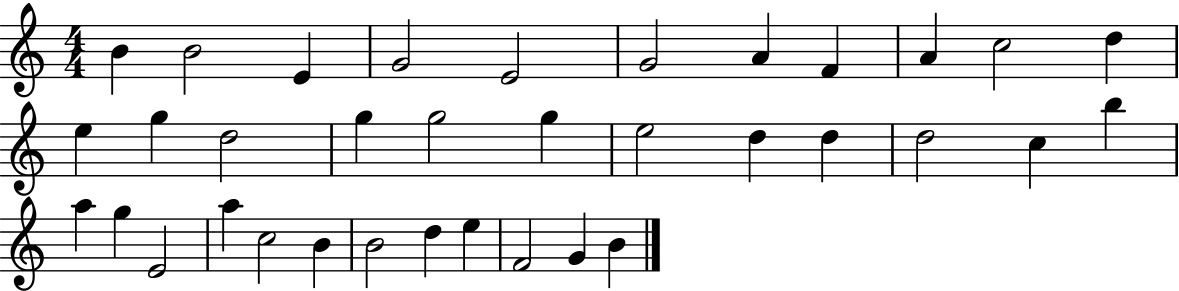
X:1
T:
M:4/4
L:1/8
K:C
B2 B4 E2 | G4 E4 | G4 A2 F2 | A2 c4 d2 |
e2 g2 d4 | g2 g4 g2 | e4 d2 d2 | d4 c2 b2 |
a2 g2 E4 | a2 c4 B2 | B4 d2 e2 | F4 G2 B2 |]